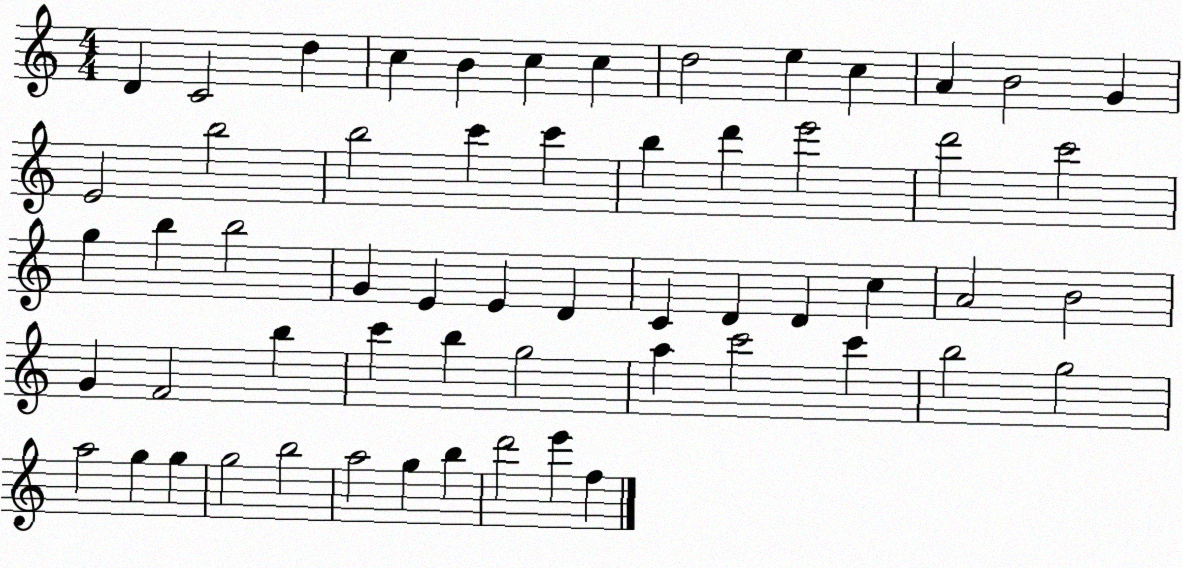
X:1
T:
M:4/4
L:1/8
K:C
D2 C4 d2 | c2 B2 c2 c2 | d4 e2 c2 | A2 B4 G2 |
E4 b4 | b4 c'2 c'2 | b2 d'2 e'4 | d'4 c'4 |
g2 b2 b4 | G2 E2 E2 D2 | C2 D2 D2 c2 | A4 B4 |
G2 F4 b2 | c'2 b2 g4 | a2 c'4 c'2 | b4 g4 |
a4 g2 g2 | g4 b4 | a4 g2 b2 | d'4 e'2 f2 |]